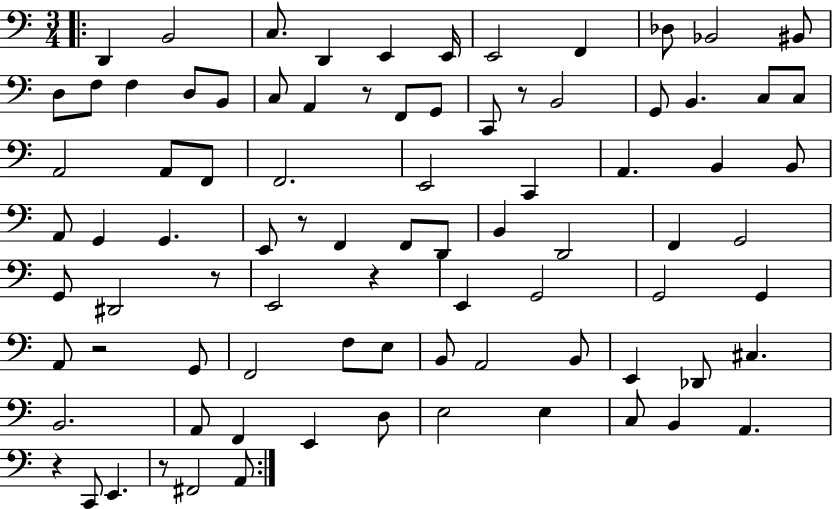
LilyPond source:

{
  \clef bass
  \numericTimeSignature
  \time 3/4
  \key c \major
  \repeat volta 2 { \bar ".|:" d,4 b,2 | c8. d,4 e,4 e,16 | e,2 f,4 | des8 bes,2 bis,8 | \break d8 f8 f4 d8 b,8 | c8 a,4 r8 f,8 g,8 | c,8 r8 b,2 | g,8 b,4. c8 c8 | \break a,2 a,8 f,8 | f,2. | e,2 c,4 | a,4. b,4 b,8 | \break a,8 g,4 g,4. | e,8 r8 f,4 f,8 d,8 | b,4 d,2 | f,4 g,2 | \break g,8 dis,2 r8 | e,2 r4 | e,4 g,2 | g,2 g,4 | \break a,8 r2 g,8 | f,2 f8 e8 | b,8 a,2 b,8 | e,4 des,8 cis4. | \break b,2. | a,8 f,4 e,4 d8 | e2 e4 | c8 b,4 a,4. | \break r4 c,8 e,4. | r8 fis,2 a,8 | }
}